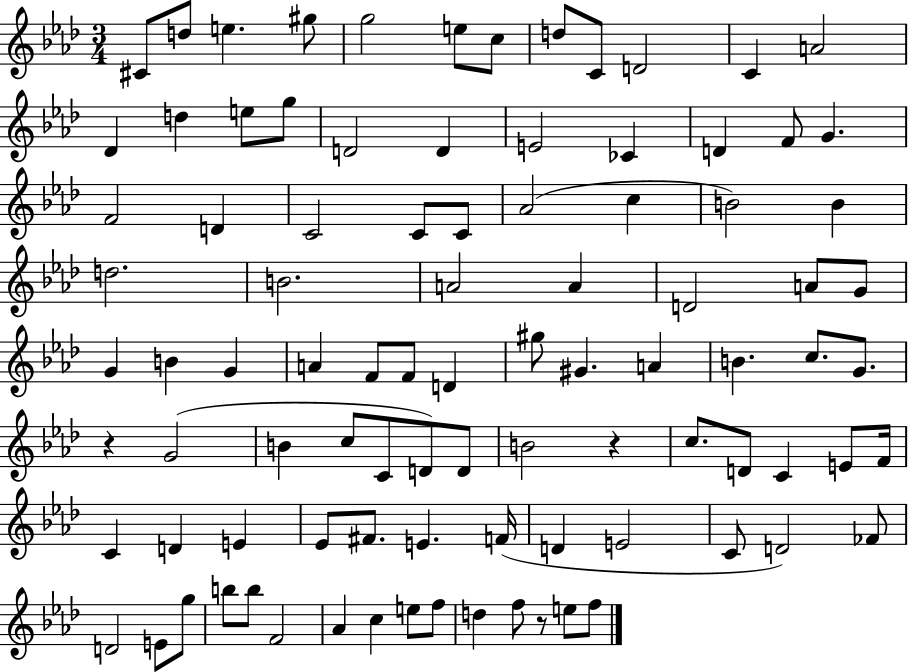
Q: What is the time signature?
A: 3/4